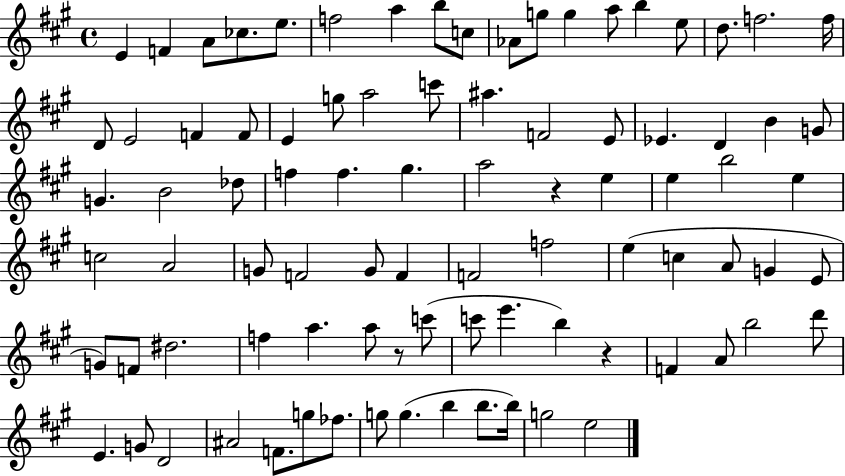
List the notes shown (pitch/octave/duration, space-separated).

E4/q F4/q A4/e Cb5/e. E5/e. F5/h A5/q B5/e C5/e Ab4/e G5/e G5/q A5/e B5/q E5/e D5/e. F5/h. F5/s D4/e E4/h F4/q F4/e E4/q G5/e A5/h C6/e A#5/q. F4/h E4/e Eb4/q. D4/q B4/q G4/e G4/q. B4/h Db5/e F5/q F5/q. G#5/q. A5/h R/q E5/q E5/q B5/h E5/q C5/h A4/h G4/e F4/h G4/e F4/q F4/h F5/h E5/q C5/q A4/e G4/q E4/e G4/e F4/e D#5/h. F5/q A5/q. A5/e R/e C6/e C6/e E6/q. B5/q R/q F4/q A4/e B5/h D6/e E4/q. G4/e D4/h A#4/h F4/e. G5/e Fb5/e. G5/e G5/q. B5/q B5/e. B5/s G5/h E5/h